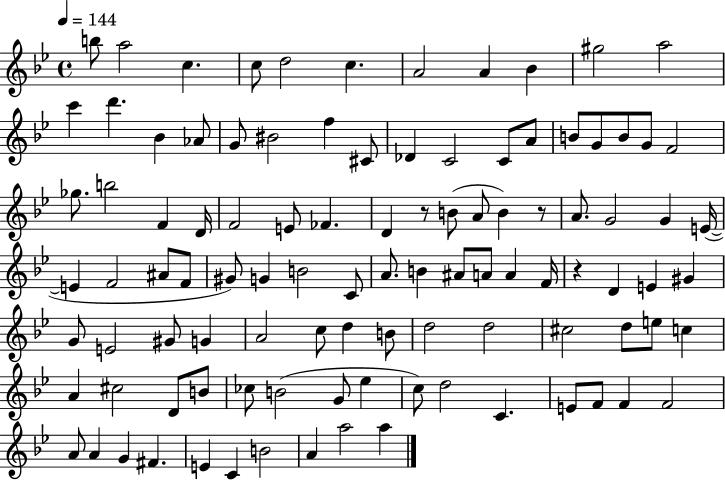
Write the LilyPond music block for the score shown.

{
  \clef treble
  \time 4/4
  \defaultTimeSignature
  \key bes \major
  \tempo 4 = 144
  b''8 a''2 c''4. | c''8 d''2 c''4. | a'2 a'4 bes'4 | gis''2 a''2 | \break c'''4 d'''4. bes'4 aes'8 | g'8 bis'2 f''4 cis'8 | des'4 c'2 c'8 a'8 | b'8 g'8 b'8 g'8 f'2 | \break ges''8. b''2 f'4 d'16 | f'2 e'8 fes'4. | d'4 r8 b'8( a'8 b'4) r8 | a'8. g'2 g'4 e'16~( | \break e'4 f'2 ais'8 f'8 | gis'8) g'4 b'2 c'8 | a'8. b'4 ais'8 a'8 a'4 f'16 | r4 d'4 e'4 gis'4 | \break g'8 e'2 gis'8 g'4 | a'2 c''8 d''4 b'8 | d''2 d''2 | cis''2 d''8 e''8 c''4 | \break a'4 cis''2 d'8 b'8 | ces''8 b'2( g'8 ees''4 | c''8) d''2 c'4. | e'8 f'8 f'4 f'2 | \break a'8 a'4 g'4 fis'4. | e'4 c'4 b'2 | a'4 a''2 a''4 | \bar "|."
}